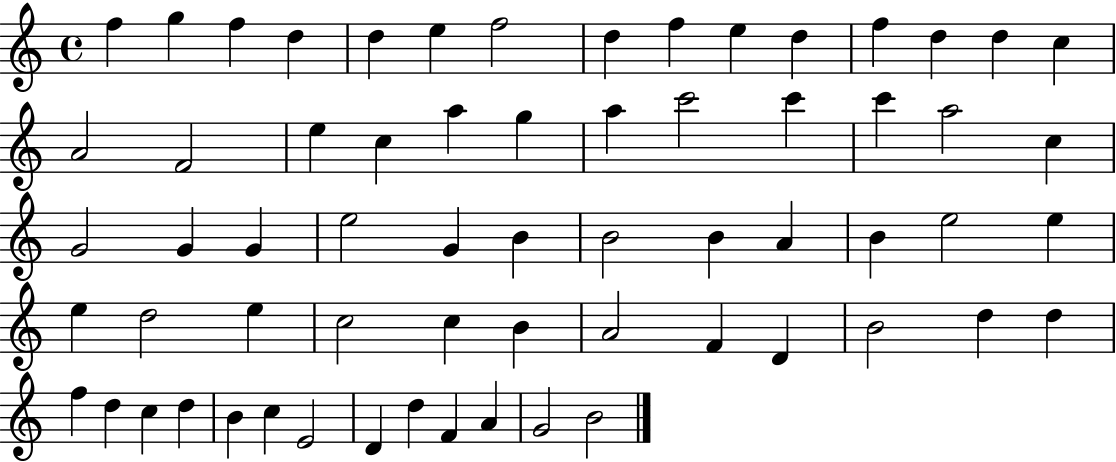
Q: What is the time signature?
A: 4/4